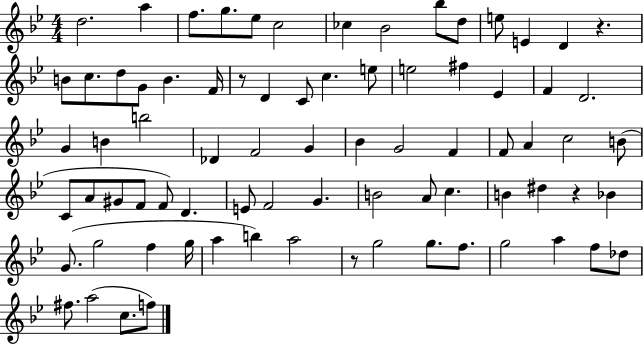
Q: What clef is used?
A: treble